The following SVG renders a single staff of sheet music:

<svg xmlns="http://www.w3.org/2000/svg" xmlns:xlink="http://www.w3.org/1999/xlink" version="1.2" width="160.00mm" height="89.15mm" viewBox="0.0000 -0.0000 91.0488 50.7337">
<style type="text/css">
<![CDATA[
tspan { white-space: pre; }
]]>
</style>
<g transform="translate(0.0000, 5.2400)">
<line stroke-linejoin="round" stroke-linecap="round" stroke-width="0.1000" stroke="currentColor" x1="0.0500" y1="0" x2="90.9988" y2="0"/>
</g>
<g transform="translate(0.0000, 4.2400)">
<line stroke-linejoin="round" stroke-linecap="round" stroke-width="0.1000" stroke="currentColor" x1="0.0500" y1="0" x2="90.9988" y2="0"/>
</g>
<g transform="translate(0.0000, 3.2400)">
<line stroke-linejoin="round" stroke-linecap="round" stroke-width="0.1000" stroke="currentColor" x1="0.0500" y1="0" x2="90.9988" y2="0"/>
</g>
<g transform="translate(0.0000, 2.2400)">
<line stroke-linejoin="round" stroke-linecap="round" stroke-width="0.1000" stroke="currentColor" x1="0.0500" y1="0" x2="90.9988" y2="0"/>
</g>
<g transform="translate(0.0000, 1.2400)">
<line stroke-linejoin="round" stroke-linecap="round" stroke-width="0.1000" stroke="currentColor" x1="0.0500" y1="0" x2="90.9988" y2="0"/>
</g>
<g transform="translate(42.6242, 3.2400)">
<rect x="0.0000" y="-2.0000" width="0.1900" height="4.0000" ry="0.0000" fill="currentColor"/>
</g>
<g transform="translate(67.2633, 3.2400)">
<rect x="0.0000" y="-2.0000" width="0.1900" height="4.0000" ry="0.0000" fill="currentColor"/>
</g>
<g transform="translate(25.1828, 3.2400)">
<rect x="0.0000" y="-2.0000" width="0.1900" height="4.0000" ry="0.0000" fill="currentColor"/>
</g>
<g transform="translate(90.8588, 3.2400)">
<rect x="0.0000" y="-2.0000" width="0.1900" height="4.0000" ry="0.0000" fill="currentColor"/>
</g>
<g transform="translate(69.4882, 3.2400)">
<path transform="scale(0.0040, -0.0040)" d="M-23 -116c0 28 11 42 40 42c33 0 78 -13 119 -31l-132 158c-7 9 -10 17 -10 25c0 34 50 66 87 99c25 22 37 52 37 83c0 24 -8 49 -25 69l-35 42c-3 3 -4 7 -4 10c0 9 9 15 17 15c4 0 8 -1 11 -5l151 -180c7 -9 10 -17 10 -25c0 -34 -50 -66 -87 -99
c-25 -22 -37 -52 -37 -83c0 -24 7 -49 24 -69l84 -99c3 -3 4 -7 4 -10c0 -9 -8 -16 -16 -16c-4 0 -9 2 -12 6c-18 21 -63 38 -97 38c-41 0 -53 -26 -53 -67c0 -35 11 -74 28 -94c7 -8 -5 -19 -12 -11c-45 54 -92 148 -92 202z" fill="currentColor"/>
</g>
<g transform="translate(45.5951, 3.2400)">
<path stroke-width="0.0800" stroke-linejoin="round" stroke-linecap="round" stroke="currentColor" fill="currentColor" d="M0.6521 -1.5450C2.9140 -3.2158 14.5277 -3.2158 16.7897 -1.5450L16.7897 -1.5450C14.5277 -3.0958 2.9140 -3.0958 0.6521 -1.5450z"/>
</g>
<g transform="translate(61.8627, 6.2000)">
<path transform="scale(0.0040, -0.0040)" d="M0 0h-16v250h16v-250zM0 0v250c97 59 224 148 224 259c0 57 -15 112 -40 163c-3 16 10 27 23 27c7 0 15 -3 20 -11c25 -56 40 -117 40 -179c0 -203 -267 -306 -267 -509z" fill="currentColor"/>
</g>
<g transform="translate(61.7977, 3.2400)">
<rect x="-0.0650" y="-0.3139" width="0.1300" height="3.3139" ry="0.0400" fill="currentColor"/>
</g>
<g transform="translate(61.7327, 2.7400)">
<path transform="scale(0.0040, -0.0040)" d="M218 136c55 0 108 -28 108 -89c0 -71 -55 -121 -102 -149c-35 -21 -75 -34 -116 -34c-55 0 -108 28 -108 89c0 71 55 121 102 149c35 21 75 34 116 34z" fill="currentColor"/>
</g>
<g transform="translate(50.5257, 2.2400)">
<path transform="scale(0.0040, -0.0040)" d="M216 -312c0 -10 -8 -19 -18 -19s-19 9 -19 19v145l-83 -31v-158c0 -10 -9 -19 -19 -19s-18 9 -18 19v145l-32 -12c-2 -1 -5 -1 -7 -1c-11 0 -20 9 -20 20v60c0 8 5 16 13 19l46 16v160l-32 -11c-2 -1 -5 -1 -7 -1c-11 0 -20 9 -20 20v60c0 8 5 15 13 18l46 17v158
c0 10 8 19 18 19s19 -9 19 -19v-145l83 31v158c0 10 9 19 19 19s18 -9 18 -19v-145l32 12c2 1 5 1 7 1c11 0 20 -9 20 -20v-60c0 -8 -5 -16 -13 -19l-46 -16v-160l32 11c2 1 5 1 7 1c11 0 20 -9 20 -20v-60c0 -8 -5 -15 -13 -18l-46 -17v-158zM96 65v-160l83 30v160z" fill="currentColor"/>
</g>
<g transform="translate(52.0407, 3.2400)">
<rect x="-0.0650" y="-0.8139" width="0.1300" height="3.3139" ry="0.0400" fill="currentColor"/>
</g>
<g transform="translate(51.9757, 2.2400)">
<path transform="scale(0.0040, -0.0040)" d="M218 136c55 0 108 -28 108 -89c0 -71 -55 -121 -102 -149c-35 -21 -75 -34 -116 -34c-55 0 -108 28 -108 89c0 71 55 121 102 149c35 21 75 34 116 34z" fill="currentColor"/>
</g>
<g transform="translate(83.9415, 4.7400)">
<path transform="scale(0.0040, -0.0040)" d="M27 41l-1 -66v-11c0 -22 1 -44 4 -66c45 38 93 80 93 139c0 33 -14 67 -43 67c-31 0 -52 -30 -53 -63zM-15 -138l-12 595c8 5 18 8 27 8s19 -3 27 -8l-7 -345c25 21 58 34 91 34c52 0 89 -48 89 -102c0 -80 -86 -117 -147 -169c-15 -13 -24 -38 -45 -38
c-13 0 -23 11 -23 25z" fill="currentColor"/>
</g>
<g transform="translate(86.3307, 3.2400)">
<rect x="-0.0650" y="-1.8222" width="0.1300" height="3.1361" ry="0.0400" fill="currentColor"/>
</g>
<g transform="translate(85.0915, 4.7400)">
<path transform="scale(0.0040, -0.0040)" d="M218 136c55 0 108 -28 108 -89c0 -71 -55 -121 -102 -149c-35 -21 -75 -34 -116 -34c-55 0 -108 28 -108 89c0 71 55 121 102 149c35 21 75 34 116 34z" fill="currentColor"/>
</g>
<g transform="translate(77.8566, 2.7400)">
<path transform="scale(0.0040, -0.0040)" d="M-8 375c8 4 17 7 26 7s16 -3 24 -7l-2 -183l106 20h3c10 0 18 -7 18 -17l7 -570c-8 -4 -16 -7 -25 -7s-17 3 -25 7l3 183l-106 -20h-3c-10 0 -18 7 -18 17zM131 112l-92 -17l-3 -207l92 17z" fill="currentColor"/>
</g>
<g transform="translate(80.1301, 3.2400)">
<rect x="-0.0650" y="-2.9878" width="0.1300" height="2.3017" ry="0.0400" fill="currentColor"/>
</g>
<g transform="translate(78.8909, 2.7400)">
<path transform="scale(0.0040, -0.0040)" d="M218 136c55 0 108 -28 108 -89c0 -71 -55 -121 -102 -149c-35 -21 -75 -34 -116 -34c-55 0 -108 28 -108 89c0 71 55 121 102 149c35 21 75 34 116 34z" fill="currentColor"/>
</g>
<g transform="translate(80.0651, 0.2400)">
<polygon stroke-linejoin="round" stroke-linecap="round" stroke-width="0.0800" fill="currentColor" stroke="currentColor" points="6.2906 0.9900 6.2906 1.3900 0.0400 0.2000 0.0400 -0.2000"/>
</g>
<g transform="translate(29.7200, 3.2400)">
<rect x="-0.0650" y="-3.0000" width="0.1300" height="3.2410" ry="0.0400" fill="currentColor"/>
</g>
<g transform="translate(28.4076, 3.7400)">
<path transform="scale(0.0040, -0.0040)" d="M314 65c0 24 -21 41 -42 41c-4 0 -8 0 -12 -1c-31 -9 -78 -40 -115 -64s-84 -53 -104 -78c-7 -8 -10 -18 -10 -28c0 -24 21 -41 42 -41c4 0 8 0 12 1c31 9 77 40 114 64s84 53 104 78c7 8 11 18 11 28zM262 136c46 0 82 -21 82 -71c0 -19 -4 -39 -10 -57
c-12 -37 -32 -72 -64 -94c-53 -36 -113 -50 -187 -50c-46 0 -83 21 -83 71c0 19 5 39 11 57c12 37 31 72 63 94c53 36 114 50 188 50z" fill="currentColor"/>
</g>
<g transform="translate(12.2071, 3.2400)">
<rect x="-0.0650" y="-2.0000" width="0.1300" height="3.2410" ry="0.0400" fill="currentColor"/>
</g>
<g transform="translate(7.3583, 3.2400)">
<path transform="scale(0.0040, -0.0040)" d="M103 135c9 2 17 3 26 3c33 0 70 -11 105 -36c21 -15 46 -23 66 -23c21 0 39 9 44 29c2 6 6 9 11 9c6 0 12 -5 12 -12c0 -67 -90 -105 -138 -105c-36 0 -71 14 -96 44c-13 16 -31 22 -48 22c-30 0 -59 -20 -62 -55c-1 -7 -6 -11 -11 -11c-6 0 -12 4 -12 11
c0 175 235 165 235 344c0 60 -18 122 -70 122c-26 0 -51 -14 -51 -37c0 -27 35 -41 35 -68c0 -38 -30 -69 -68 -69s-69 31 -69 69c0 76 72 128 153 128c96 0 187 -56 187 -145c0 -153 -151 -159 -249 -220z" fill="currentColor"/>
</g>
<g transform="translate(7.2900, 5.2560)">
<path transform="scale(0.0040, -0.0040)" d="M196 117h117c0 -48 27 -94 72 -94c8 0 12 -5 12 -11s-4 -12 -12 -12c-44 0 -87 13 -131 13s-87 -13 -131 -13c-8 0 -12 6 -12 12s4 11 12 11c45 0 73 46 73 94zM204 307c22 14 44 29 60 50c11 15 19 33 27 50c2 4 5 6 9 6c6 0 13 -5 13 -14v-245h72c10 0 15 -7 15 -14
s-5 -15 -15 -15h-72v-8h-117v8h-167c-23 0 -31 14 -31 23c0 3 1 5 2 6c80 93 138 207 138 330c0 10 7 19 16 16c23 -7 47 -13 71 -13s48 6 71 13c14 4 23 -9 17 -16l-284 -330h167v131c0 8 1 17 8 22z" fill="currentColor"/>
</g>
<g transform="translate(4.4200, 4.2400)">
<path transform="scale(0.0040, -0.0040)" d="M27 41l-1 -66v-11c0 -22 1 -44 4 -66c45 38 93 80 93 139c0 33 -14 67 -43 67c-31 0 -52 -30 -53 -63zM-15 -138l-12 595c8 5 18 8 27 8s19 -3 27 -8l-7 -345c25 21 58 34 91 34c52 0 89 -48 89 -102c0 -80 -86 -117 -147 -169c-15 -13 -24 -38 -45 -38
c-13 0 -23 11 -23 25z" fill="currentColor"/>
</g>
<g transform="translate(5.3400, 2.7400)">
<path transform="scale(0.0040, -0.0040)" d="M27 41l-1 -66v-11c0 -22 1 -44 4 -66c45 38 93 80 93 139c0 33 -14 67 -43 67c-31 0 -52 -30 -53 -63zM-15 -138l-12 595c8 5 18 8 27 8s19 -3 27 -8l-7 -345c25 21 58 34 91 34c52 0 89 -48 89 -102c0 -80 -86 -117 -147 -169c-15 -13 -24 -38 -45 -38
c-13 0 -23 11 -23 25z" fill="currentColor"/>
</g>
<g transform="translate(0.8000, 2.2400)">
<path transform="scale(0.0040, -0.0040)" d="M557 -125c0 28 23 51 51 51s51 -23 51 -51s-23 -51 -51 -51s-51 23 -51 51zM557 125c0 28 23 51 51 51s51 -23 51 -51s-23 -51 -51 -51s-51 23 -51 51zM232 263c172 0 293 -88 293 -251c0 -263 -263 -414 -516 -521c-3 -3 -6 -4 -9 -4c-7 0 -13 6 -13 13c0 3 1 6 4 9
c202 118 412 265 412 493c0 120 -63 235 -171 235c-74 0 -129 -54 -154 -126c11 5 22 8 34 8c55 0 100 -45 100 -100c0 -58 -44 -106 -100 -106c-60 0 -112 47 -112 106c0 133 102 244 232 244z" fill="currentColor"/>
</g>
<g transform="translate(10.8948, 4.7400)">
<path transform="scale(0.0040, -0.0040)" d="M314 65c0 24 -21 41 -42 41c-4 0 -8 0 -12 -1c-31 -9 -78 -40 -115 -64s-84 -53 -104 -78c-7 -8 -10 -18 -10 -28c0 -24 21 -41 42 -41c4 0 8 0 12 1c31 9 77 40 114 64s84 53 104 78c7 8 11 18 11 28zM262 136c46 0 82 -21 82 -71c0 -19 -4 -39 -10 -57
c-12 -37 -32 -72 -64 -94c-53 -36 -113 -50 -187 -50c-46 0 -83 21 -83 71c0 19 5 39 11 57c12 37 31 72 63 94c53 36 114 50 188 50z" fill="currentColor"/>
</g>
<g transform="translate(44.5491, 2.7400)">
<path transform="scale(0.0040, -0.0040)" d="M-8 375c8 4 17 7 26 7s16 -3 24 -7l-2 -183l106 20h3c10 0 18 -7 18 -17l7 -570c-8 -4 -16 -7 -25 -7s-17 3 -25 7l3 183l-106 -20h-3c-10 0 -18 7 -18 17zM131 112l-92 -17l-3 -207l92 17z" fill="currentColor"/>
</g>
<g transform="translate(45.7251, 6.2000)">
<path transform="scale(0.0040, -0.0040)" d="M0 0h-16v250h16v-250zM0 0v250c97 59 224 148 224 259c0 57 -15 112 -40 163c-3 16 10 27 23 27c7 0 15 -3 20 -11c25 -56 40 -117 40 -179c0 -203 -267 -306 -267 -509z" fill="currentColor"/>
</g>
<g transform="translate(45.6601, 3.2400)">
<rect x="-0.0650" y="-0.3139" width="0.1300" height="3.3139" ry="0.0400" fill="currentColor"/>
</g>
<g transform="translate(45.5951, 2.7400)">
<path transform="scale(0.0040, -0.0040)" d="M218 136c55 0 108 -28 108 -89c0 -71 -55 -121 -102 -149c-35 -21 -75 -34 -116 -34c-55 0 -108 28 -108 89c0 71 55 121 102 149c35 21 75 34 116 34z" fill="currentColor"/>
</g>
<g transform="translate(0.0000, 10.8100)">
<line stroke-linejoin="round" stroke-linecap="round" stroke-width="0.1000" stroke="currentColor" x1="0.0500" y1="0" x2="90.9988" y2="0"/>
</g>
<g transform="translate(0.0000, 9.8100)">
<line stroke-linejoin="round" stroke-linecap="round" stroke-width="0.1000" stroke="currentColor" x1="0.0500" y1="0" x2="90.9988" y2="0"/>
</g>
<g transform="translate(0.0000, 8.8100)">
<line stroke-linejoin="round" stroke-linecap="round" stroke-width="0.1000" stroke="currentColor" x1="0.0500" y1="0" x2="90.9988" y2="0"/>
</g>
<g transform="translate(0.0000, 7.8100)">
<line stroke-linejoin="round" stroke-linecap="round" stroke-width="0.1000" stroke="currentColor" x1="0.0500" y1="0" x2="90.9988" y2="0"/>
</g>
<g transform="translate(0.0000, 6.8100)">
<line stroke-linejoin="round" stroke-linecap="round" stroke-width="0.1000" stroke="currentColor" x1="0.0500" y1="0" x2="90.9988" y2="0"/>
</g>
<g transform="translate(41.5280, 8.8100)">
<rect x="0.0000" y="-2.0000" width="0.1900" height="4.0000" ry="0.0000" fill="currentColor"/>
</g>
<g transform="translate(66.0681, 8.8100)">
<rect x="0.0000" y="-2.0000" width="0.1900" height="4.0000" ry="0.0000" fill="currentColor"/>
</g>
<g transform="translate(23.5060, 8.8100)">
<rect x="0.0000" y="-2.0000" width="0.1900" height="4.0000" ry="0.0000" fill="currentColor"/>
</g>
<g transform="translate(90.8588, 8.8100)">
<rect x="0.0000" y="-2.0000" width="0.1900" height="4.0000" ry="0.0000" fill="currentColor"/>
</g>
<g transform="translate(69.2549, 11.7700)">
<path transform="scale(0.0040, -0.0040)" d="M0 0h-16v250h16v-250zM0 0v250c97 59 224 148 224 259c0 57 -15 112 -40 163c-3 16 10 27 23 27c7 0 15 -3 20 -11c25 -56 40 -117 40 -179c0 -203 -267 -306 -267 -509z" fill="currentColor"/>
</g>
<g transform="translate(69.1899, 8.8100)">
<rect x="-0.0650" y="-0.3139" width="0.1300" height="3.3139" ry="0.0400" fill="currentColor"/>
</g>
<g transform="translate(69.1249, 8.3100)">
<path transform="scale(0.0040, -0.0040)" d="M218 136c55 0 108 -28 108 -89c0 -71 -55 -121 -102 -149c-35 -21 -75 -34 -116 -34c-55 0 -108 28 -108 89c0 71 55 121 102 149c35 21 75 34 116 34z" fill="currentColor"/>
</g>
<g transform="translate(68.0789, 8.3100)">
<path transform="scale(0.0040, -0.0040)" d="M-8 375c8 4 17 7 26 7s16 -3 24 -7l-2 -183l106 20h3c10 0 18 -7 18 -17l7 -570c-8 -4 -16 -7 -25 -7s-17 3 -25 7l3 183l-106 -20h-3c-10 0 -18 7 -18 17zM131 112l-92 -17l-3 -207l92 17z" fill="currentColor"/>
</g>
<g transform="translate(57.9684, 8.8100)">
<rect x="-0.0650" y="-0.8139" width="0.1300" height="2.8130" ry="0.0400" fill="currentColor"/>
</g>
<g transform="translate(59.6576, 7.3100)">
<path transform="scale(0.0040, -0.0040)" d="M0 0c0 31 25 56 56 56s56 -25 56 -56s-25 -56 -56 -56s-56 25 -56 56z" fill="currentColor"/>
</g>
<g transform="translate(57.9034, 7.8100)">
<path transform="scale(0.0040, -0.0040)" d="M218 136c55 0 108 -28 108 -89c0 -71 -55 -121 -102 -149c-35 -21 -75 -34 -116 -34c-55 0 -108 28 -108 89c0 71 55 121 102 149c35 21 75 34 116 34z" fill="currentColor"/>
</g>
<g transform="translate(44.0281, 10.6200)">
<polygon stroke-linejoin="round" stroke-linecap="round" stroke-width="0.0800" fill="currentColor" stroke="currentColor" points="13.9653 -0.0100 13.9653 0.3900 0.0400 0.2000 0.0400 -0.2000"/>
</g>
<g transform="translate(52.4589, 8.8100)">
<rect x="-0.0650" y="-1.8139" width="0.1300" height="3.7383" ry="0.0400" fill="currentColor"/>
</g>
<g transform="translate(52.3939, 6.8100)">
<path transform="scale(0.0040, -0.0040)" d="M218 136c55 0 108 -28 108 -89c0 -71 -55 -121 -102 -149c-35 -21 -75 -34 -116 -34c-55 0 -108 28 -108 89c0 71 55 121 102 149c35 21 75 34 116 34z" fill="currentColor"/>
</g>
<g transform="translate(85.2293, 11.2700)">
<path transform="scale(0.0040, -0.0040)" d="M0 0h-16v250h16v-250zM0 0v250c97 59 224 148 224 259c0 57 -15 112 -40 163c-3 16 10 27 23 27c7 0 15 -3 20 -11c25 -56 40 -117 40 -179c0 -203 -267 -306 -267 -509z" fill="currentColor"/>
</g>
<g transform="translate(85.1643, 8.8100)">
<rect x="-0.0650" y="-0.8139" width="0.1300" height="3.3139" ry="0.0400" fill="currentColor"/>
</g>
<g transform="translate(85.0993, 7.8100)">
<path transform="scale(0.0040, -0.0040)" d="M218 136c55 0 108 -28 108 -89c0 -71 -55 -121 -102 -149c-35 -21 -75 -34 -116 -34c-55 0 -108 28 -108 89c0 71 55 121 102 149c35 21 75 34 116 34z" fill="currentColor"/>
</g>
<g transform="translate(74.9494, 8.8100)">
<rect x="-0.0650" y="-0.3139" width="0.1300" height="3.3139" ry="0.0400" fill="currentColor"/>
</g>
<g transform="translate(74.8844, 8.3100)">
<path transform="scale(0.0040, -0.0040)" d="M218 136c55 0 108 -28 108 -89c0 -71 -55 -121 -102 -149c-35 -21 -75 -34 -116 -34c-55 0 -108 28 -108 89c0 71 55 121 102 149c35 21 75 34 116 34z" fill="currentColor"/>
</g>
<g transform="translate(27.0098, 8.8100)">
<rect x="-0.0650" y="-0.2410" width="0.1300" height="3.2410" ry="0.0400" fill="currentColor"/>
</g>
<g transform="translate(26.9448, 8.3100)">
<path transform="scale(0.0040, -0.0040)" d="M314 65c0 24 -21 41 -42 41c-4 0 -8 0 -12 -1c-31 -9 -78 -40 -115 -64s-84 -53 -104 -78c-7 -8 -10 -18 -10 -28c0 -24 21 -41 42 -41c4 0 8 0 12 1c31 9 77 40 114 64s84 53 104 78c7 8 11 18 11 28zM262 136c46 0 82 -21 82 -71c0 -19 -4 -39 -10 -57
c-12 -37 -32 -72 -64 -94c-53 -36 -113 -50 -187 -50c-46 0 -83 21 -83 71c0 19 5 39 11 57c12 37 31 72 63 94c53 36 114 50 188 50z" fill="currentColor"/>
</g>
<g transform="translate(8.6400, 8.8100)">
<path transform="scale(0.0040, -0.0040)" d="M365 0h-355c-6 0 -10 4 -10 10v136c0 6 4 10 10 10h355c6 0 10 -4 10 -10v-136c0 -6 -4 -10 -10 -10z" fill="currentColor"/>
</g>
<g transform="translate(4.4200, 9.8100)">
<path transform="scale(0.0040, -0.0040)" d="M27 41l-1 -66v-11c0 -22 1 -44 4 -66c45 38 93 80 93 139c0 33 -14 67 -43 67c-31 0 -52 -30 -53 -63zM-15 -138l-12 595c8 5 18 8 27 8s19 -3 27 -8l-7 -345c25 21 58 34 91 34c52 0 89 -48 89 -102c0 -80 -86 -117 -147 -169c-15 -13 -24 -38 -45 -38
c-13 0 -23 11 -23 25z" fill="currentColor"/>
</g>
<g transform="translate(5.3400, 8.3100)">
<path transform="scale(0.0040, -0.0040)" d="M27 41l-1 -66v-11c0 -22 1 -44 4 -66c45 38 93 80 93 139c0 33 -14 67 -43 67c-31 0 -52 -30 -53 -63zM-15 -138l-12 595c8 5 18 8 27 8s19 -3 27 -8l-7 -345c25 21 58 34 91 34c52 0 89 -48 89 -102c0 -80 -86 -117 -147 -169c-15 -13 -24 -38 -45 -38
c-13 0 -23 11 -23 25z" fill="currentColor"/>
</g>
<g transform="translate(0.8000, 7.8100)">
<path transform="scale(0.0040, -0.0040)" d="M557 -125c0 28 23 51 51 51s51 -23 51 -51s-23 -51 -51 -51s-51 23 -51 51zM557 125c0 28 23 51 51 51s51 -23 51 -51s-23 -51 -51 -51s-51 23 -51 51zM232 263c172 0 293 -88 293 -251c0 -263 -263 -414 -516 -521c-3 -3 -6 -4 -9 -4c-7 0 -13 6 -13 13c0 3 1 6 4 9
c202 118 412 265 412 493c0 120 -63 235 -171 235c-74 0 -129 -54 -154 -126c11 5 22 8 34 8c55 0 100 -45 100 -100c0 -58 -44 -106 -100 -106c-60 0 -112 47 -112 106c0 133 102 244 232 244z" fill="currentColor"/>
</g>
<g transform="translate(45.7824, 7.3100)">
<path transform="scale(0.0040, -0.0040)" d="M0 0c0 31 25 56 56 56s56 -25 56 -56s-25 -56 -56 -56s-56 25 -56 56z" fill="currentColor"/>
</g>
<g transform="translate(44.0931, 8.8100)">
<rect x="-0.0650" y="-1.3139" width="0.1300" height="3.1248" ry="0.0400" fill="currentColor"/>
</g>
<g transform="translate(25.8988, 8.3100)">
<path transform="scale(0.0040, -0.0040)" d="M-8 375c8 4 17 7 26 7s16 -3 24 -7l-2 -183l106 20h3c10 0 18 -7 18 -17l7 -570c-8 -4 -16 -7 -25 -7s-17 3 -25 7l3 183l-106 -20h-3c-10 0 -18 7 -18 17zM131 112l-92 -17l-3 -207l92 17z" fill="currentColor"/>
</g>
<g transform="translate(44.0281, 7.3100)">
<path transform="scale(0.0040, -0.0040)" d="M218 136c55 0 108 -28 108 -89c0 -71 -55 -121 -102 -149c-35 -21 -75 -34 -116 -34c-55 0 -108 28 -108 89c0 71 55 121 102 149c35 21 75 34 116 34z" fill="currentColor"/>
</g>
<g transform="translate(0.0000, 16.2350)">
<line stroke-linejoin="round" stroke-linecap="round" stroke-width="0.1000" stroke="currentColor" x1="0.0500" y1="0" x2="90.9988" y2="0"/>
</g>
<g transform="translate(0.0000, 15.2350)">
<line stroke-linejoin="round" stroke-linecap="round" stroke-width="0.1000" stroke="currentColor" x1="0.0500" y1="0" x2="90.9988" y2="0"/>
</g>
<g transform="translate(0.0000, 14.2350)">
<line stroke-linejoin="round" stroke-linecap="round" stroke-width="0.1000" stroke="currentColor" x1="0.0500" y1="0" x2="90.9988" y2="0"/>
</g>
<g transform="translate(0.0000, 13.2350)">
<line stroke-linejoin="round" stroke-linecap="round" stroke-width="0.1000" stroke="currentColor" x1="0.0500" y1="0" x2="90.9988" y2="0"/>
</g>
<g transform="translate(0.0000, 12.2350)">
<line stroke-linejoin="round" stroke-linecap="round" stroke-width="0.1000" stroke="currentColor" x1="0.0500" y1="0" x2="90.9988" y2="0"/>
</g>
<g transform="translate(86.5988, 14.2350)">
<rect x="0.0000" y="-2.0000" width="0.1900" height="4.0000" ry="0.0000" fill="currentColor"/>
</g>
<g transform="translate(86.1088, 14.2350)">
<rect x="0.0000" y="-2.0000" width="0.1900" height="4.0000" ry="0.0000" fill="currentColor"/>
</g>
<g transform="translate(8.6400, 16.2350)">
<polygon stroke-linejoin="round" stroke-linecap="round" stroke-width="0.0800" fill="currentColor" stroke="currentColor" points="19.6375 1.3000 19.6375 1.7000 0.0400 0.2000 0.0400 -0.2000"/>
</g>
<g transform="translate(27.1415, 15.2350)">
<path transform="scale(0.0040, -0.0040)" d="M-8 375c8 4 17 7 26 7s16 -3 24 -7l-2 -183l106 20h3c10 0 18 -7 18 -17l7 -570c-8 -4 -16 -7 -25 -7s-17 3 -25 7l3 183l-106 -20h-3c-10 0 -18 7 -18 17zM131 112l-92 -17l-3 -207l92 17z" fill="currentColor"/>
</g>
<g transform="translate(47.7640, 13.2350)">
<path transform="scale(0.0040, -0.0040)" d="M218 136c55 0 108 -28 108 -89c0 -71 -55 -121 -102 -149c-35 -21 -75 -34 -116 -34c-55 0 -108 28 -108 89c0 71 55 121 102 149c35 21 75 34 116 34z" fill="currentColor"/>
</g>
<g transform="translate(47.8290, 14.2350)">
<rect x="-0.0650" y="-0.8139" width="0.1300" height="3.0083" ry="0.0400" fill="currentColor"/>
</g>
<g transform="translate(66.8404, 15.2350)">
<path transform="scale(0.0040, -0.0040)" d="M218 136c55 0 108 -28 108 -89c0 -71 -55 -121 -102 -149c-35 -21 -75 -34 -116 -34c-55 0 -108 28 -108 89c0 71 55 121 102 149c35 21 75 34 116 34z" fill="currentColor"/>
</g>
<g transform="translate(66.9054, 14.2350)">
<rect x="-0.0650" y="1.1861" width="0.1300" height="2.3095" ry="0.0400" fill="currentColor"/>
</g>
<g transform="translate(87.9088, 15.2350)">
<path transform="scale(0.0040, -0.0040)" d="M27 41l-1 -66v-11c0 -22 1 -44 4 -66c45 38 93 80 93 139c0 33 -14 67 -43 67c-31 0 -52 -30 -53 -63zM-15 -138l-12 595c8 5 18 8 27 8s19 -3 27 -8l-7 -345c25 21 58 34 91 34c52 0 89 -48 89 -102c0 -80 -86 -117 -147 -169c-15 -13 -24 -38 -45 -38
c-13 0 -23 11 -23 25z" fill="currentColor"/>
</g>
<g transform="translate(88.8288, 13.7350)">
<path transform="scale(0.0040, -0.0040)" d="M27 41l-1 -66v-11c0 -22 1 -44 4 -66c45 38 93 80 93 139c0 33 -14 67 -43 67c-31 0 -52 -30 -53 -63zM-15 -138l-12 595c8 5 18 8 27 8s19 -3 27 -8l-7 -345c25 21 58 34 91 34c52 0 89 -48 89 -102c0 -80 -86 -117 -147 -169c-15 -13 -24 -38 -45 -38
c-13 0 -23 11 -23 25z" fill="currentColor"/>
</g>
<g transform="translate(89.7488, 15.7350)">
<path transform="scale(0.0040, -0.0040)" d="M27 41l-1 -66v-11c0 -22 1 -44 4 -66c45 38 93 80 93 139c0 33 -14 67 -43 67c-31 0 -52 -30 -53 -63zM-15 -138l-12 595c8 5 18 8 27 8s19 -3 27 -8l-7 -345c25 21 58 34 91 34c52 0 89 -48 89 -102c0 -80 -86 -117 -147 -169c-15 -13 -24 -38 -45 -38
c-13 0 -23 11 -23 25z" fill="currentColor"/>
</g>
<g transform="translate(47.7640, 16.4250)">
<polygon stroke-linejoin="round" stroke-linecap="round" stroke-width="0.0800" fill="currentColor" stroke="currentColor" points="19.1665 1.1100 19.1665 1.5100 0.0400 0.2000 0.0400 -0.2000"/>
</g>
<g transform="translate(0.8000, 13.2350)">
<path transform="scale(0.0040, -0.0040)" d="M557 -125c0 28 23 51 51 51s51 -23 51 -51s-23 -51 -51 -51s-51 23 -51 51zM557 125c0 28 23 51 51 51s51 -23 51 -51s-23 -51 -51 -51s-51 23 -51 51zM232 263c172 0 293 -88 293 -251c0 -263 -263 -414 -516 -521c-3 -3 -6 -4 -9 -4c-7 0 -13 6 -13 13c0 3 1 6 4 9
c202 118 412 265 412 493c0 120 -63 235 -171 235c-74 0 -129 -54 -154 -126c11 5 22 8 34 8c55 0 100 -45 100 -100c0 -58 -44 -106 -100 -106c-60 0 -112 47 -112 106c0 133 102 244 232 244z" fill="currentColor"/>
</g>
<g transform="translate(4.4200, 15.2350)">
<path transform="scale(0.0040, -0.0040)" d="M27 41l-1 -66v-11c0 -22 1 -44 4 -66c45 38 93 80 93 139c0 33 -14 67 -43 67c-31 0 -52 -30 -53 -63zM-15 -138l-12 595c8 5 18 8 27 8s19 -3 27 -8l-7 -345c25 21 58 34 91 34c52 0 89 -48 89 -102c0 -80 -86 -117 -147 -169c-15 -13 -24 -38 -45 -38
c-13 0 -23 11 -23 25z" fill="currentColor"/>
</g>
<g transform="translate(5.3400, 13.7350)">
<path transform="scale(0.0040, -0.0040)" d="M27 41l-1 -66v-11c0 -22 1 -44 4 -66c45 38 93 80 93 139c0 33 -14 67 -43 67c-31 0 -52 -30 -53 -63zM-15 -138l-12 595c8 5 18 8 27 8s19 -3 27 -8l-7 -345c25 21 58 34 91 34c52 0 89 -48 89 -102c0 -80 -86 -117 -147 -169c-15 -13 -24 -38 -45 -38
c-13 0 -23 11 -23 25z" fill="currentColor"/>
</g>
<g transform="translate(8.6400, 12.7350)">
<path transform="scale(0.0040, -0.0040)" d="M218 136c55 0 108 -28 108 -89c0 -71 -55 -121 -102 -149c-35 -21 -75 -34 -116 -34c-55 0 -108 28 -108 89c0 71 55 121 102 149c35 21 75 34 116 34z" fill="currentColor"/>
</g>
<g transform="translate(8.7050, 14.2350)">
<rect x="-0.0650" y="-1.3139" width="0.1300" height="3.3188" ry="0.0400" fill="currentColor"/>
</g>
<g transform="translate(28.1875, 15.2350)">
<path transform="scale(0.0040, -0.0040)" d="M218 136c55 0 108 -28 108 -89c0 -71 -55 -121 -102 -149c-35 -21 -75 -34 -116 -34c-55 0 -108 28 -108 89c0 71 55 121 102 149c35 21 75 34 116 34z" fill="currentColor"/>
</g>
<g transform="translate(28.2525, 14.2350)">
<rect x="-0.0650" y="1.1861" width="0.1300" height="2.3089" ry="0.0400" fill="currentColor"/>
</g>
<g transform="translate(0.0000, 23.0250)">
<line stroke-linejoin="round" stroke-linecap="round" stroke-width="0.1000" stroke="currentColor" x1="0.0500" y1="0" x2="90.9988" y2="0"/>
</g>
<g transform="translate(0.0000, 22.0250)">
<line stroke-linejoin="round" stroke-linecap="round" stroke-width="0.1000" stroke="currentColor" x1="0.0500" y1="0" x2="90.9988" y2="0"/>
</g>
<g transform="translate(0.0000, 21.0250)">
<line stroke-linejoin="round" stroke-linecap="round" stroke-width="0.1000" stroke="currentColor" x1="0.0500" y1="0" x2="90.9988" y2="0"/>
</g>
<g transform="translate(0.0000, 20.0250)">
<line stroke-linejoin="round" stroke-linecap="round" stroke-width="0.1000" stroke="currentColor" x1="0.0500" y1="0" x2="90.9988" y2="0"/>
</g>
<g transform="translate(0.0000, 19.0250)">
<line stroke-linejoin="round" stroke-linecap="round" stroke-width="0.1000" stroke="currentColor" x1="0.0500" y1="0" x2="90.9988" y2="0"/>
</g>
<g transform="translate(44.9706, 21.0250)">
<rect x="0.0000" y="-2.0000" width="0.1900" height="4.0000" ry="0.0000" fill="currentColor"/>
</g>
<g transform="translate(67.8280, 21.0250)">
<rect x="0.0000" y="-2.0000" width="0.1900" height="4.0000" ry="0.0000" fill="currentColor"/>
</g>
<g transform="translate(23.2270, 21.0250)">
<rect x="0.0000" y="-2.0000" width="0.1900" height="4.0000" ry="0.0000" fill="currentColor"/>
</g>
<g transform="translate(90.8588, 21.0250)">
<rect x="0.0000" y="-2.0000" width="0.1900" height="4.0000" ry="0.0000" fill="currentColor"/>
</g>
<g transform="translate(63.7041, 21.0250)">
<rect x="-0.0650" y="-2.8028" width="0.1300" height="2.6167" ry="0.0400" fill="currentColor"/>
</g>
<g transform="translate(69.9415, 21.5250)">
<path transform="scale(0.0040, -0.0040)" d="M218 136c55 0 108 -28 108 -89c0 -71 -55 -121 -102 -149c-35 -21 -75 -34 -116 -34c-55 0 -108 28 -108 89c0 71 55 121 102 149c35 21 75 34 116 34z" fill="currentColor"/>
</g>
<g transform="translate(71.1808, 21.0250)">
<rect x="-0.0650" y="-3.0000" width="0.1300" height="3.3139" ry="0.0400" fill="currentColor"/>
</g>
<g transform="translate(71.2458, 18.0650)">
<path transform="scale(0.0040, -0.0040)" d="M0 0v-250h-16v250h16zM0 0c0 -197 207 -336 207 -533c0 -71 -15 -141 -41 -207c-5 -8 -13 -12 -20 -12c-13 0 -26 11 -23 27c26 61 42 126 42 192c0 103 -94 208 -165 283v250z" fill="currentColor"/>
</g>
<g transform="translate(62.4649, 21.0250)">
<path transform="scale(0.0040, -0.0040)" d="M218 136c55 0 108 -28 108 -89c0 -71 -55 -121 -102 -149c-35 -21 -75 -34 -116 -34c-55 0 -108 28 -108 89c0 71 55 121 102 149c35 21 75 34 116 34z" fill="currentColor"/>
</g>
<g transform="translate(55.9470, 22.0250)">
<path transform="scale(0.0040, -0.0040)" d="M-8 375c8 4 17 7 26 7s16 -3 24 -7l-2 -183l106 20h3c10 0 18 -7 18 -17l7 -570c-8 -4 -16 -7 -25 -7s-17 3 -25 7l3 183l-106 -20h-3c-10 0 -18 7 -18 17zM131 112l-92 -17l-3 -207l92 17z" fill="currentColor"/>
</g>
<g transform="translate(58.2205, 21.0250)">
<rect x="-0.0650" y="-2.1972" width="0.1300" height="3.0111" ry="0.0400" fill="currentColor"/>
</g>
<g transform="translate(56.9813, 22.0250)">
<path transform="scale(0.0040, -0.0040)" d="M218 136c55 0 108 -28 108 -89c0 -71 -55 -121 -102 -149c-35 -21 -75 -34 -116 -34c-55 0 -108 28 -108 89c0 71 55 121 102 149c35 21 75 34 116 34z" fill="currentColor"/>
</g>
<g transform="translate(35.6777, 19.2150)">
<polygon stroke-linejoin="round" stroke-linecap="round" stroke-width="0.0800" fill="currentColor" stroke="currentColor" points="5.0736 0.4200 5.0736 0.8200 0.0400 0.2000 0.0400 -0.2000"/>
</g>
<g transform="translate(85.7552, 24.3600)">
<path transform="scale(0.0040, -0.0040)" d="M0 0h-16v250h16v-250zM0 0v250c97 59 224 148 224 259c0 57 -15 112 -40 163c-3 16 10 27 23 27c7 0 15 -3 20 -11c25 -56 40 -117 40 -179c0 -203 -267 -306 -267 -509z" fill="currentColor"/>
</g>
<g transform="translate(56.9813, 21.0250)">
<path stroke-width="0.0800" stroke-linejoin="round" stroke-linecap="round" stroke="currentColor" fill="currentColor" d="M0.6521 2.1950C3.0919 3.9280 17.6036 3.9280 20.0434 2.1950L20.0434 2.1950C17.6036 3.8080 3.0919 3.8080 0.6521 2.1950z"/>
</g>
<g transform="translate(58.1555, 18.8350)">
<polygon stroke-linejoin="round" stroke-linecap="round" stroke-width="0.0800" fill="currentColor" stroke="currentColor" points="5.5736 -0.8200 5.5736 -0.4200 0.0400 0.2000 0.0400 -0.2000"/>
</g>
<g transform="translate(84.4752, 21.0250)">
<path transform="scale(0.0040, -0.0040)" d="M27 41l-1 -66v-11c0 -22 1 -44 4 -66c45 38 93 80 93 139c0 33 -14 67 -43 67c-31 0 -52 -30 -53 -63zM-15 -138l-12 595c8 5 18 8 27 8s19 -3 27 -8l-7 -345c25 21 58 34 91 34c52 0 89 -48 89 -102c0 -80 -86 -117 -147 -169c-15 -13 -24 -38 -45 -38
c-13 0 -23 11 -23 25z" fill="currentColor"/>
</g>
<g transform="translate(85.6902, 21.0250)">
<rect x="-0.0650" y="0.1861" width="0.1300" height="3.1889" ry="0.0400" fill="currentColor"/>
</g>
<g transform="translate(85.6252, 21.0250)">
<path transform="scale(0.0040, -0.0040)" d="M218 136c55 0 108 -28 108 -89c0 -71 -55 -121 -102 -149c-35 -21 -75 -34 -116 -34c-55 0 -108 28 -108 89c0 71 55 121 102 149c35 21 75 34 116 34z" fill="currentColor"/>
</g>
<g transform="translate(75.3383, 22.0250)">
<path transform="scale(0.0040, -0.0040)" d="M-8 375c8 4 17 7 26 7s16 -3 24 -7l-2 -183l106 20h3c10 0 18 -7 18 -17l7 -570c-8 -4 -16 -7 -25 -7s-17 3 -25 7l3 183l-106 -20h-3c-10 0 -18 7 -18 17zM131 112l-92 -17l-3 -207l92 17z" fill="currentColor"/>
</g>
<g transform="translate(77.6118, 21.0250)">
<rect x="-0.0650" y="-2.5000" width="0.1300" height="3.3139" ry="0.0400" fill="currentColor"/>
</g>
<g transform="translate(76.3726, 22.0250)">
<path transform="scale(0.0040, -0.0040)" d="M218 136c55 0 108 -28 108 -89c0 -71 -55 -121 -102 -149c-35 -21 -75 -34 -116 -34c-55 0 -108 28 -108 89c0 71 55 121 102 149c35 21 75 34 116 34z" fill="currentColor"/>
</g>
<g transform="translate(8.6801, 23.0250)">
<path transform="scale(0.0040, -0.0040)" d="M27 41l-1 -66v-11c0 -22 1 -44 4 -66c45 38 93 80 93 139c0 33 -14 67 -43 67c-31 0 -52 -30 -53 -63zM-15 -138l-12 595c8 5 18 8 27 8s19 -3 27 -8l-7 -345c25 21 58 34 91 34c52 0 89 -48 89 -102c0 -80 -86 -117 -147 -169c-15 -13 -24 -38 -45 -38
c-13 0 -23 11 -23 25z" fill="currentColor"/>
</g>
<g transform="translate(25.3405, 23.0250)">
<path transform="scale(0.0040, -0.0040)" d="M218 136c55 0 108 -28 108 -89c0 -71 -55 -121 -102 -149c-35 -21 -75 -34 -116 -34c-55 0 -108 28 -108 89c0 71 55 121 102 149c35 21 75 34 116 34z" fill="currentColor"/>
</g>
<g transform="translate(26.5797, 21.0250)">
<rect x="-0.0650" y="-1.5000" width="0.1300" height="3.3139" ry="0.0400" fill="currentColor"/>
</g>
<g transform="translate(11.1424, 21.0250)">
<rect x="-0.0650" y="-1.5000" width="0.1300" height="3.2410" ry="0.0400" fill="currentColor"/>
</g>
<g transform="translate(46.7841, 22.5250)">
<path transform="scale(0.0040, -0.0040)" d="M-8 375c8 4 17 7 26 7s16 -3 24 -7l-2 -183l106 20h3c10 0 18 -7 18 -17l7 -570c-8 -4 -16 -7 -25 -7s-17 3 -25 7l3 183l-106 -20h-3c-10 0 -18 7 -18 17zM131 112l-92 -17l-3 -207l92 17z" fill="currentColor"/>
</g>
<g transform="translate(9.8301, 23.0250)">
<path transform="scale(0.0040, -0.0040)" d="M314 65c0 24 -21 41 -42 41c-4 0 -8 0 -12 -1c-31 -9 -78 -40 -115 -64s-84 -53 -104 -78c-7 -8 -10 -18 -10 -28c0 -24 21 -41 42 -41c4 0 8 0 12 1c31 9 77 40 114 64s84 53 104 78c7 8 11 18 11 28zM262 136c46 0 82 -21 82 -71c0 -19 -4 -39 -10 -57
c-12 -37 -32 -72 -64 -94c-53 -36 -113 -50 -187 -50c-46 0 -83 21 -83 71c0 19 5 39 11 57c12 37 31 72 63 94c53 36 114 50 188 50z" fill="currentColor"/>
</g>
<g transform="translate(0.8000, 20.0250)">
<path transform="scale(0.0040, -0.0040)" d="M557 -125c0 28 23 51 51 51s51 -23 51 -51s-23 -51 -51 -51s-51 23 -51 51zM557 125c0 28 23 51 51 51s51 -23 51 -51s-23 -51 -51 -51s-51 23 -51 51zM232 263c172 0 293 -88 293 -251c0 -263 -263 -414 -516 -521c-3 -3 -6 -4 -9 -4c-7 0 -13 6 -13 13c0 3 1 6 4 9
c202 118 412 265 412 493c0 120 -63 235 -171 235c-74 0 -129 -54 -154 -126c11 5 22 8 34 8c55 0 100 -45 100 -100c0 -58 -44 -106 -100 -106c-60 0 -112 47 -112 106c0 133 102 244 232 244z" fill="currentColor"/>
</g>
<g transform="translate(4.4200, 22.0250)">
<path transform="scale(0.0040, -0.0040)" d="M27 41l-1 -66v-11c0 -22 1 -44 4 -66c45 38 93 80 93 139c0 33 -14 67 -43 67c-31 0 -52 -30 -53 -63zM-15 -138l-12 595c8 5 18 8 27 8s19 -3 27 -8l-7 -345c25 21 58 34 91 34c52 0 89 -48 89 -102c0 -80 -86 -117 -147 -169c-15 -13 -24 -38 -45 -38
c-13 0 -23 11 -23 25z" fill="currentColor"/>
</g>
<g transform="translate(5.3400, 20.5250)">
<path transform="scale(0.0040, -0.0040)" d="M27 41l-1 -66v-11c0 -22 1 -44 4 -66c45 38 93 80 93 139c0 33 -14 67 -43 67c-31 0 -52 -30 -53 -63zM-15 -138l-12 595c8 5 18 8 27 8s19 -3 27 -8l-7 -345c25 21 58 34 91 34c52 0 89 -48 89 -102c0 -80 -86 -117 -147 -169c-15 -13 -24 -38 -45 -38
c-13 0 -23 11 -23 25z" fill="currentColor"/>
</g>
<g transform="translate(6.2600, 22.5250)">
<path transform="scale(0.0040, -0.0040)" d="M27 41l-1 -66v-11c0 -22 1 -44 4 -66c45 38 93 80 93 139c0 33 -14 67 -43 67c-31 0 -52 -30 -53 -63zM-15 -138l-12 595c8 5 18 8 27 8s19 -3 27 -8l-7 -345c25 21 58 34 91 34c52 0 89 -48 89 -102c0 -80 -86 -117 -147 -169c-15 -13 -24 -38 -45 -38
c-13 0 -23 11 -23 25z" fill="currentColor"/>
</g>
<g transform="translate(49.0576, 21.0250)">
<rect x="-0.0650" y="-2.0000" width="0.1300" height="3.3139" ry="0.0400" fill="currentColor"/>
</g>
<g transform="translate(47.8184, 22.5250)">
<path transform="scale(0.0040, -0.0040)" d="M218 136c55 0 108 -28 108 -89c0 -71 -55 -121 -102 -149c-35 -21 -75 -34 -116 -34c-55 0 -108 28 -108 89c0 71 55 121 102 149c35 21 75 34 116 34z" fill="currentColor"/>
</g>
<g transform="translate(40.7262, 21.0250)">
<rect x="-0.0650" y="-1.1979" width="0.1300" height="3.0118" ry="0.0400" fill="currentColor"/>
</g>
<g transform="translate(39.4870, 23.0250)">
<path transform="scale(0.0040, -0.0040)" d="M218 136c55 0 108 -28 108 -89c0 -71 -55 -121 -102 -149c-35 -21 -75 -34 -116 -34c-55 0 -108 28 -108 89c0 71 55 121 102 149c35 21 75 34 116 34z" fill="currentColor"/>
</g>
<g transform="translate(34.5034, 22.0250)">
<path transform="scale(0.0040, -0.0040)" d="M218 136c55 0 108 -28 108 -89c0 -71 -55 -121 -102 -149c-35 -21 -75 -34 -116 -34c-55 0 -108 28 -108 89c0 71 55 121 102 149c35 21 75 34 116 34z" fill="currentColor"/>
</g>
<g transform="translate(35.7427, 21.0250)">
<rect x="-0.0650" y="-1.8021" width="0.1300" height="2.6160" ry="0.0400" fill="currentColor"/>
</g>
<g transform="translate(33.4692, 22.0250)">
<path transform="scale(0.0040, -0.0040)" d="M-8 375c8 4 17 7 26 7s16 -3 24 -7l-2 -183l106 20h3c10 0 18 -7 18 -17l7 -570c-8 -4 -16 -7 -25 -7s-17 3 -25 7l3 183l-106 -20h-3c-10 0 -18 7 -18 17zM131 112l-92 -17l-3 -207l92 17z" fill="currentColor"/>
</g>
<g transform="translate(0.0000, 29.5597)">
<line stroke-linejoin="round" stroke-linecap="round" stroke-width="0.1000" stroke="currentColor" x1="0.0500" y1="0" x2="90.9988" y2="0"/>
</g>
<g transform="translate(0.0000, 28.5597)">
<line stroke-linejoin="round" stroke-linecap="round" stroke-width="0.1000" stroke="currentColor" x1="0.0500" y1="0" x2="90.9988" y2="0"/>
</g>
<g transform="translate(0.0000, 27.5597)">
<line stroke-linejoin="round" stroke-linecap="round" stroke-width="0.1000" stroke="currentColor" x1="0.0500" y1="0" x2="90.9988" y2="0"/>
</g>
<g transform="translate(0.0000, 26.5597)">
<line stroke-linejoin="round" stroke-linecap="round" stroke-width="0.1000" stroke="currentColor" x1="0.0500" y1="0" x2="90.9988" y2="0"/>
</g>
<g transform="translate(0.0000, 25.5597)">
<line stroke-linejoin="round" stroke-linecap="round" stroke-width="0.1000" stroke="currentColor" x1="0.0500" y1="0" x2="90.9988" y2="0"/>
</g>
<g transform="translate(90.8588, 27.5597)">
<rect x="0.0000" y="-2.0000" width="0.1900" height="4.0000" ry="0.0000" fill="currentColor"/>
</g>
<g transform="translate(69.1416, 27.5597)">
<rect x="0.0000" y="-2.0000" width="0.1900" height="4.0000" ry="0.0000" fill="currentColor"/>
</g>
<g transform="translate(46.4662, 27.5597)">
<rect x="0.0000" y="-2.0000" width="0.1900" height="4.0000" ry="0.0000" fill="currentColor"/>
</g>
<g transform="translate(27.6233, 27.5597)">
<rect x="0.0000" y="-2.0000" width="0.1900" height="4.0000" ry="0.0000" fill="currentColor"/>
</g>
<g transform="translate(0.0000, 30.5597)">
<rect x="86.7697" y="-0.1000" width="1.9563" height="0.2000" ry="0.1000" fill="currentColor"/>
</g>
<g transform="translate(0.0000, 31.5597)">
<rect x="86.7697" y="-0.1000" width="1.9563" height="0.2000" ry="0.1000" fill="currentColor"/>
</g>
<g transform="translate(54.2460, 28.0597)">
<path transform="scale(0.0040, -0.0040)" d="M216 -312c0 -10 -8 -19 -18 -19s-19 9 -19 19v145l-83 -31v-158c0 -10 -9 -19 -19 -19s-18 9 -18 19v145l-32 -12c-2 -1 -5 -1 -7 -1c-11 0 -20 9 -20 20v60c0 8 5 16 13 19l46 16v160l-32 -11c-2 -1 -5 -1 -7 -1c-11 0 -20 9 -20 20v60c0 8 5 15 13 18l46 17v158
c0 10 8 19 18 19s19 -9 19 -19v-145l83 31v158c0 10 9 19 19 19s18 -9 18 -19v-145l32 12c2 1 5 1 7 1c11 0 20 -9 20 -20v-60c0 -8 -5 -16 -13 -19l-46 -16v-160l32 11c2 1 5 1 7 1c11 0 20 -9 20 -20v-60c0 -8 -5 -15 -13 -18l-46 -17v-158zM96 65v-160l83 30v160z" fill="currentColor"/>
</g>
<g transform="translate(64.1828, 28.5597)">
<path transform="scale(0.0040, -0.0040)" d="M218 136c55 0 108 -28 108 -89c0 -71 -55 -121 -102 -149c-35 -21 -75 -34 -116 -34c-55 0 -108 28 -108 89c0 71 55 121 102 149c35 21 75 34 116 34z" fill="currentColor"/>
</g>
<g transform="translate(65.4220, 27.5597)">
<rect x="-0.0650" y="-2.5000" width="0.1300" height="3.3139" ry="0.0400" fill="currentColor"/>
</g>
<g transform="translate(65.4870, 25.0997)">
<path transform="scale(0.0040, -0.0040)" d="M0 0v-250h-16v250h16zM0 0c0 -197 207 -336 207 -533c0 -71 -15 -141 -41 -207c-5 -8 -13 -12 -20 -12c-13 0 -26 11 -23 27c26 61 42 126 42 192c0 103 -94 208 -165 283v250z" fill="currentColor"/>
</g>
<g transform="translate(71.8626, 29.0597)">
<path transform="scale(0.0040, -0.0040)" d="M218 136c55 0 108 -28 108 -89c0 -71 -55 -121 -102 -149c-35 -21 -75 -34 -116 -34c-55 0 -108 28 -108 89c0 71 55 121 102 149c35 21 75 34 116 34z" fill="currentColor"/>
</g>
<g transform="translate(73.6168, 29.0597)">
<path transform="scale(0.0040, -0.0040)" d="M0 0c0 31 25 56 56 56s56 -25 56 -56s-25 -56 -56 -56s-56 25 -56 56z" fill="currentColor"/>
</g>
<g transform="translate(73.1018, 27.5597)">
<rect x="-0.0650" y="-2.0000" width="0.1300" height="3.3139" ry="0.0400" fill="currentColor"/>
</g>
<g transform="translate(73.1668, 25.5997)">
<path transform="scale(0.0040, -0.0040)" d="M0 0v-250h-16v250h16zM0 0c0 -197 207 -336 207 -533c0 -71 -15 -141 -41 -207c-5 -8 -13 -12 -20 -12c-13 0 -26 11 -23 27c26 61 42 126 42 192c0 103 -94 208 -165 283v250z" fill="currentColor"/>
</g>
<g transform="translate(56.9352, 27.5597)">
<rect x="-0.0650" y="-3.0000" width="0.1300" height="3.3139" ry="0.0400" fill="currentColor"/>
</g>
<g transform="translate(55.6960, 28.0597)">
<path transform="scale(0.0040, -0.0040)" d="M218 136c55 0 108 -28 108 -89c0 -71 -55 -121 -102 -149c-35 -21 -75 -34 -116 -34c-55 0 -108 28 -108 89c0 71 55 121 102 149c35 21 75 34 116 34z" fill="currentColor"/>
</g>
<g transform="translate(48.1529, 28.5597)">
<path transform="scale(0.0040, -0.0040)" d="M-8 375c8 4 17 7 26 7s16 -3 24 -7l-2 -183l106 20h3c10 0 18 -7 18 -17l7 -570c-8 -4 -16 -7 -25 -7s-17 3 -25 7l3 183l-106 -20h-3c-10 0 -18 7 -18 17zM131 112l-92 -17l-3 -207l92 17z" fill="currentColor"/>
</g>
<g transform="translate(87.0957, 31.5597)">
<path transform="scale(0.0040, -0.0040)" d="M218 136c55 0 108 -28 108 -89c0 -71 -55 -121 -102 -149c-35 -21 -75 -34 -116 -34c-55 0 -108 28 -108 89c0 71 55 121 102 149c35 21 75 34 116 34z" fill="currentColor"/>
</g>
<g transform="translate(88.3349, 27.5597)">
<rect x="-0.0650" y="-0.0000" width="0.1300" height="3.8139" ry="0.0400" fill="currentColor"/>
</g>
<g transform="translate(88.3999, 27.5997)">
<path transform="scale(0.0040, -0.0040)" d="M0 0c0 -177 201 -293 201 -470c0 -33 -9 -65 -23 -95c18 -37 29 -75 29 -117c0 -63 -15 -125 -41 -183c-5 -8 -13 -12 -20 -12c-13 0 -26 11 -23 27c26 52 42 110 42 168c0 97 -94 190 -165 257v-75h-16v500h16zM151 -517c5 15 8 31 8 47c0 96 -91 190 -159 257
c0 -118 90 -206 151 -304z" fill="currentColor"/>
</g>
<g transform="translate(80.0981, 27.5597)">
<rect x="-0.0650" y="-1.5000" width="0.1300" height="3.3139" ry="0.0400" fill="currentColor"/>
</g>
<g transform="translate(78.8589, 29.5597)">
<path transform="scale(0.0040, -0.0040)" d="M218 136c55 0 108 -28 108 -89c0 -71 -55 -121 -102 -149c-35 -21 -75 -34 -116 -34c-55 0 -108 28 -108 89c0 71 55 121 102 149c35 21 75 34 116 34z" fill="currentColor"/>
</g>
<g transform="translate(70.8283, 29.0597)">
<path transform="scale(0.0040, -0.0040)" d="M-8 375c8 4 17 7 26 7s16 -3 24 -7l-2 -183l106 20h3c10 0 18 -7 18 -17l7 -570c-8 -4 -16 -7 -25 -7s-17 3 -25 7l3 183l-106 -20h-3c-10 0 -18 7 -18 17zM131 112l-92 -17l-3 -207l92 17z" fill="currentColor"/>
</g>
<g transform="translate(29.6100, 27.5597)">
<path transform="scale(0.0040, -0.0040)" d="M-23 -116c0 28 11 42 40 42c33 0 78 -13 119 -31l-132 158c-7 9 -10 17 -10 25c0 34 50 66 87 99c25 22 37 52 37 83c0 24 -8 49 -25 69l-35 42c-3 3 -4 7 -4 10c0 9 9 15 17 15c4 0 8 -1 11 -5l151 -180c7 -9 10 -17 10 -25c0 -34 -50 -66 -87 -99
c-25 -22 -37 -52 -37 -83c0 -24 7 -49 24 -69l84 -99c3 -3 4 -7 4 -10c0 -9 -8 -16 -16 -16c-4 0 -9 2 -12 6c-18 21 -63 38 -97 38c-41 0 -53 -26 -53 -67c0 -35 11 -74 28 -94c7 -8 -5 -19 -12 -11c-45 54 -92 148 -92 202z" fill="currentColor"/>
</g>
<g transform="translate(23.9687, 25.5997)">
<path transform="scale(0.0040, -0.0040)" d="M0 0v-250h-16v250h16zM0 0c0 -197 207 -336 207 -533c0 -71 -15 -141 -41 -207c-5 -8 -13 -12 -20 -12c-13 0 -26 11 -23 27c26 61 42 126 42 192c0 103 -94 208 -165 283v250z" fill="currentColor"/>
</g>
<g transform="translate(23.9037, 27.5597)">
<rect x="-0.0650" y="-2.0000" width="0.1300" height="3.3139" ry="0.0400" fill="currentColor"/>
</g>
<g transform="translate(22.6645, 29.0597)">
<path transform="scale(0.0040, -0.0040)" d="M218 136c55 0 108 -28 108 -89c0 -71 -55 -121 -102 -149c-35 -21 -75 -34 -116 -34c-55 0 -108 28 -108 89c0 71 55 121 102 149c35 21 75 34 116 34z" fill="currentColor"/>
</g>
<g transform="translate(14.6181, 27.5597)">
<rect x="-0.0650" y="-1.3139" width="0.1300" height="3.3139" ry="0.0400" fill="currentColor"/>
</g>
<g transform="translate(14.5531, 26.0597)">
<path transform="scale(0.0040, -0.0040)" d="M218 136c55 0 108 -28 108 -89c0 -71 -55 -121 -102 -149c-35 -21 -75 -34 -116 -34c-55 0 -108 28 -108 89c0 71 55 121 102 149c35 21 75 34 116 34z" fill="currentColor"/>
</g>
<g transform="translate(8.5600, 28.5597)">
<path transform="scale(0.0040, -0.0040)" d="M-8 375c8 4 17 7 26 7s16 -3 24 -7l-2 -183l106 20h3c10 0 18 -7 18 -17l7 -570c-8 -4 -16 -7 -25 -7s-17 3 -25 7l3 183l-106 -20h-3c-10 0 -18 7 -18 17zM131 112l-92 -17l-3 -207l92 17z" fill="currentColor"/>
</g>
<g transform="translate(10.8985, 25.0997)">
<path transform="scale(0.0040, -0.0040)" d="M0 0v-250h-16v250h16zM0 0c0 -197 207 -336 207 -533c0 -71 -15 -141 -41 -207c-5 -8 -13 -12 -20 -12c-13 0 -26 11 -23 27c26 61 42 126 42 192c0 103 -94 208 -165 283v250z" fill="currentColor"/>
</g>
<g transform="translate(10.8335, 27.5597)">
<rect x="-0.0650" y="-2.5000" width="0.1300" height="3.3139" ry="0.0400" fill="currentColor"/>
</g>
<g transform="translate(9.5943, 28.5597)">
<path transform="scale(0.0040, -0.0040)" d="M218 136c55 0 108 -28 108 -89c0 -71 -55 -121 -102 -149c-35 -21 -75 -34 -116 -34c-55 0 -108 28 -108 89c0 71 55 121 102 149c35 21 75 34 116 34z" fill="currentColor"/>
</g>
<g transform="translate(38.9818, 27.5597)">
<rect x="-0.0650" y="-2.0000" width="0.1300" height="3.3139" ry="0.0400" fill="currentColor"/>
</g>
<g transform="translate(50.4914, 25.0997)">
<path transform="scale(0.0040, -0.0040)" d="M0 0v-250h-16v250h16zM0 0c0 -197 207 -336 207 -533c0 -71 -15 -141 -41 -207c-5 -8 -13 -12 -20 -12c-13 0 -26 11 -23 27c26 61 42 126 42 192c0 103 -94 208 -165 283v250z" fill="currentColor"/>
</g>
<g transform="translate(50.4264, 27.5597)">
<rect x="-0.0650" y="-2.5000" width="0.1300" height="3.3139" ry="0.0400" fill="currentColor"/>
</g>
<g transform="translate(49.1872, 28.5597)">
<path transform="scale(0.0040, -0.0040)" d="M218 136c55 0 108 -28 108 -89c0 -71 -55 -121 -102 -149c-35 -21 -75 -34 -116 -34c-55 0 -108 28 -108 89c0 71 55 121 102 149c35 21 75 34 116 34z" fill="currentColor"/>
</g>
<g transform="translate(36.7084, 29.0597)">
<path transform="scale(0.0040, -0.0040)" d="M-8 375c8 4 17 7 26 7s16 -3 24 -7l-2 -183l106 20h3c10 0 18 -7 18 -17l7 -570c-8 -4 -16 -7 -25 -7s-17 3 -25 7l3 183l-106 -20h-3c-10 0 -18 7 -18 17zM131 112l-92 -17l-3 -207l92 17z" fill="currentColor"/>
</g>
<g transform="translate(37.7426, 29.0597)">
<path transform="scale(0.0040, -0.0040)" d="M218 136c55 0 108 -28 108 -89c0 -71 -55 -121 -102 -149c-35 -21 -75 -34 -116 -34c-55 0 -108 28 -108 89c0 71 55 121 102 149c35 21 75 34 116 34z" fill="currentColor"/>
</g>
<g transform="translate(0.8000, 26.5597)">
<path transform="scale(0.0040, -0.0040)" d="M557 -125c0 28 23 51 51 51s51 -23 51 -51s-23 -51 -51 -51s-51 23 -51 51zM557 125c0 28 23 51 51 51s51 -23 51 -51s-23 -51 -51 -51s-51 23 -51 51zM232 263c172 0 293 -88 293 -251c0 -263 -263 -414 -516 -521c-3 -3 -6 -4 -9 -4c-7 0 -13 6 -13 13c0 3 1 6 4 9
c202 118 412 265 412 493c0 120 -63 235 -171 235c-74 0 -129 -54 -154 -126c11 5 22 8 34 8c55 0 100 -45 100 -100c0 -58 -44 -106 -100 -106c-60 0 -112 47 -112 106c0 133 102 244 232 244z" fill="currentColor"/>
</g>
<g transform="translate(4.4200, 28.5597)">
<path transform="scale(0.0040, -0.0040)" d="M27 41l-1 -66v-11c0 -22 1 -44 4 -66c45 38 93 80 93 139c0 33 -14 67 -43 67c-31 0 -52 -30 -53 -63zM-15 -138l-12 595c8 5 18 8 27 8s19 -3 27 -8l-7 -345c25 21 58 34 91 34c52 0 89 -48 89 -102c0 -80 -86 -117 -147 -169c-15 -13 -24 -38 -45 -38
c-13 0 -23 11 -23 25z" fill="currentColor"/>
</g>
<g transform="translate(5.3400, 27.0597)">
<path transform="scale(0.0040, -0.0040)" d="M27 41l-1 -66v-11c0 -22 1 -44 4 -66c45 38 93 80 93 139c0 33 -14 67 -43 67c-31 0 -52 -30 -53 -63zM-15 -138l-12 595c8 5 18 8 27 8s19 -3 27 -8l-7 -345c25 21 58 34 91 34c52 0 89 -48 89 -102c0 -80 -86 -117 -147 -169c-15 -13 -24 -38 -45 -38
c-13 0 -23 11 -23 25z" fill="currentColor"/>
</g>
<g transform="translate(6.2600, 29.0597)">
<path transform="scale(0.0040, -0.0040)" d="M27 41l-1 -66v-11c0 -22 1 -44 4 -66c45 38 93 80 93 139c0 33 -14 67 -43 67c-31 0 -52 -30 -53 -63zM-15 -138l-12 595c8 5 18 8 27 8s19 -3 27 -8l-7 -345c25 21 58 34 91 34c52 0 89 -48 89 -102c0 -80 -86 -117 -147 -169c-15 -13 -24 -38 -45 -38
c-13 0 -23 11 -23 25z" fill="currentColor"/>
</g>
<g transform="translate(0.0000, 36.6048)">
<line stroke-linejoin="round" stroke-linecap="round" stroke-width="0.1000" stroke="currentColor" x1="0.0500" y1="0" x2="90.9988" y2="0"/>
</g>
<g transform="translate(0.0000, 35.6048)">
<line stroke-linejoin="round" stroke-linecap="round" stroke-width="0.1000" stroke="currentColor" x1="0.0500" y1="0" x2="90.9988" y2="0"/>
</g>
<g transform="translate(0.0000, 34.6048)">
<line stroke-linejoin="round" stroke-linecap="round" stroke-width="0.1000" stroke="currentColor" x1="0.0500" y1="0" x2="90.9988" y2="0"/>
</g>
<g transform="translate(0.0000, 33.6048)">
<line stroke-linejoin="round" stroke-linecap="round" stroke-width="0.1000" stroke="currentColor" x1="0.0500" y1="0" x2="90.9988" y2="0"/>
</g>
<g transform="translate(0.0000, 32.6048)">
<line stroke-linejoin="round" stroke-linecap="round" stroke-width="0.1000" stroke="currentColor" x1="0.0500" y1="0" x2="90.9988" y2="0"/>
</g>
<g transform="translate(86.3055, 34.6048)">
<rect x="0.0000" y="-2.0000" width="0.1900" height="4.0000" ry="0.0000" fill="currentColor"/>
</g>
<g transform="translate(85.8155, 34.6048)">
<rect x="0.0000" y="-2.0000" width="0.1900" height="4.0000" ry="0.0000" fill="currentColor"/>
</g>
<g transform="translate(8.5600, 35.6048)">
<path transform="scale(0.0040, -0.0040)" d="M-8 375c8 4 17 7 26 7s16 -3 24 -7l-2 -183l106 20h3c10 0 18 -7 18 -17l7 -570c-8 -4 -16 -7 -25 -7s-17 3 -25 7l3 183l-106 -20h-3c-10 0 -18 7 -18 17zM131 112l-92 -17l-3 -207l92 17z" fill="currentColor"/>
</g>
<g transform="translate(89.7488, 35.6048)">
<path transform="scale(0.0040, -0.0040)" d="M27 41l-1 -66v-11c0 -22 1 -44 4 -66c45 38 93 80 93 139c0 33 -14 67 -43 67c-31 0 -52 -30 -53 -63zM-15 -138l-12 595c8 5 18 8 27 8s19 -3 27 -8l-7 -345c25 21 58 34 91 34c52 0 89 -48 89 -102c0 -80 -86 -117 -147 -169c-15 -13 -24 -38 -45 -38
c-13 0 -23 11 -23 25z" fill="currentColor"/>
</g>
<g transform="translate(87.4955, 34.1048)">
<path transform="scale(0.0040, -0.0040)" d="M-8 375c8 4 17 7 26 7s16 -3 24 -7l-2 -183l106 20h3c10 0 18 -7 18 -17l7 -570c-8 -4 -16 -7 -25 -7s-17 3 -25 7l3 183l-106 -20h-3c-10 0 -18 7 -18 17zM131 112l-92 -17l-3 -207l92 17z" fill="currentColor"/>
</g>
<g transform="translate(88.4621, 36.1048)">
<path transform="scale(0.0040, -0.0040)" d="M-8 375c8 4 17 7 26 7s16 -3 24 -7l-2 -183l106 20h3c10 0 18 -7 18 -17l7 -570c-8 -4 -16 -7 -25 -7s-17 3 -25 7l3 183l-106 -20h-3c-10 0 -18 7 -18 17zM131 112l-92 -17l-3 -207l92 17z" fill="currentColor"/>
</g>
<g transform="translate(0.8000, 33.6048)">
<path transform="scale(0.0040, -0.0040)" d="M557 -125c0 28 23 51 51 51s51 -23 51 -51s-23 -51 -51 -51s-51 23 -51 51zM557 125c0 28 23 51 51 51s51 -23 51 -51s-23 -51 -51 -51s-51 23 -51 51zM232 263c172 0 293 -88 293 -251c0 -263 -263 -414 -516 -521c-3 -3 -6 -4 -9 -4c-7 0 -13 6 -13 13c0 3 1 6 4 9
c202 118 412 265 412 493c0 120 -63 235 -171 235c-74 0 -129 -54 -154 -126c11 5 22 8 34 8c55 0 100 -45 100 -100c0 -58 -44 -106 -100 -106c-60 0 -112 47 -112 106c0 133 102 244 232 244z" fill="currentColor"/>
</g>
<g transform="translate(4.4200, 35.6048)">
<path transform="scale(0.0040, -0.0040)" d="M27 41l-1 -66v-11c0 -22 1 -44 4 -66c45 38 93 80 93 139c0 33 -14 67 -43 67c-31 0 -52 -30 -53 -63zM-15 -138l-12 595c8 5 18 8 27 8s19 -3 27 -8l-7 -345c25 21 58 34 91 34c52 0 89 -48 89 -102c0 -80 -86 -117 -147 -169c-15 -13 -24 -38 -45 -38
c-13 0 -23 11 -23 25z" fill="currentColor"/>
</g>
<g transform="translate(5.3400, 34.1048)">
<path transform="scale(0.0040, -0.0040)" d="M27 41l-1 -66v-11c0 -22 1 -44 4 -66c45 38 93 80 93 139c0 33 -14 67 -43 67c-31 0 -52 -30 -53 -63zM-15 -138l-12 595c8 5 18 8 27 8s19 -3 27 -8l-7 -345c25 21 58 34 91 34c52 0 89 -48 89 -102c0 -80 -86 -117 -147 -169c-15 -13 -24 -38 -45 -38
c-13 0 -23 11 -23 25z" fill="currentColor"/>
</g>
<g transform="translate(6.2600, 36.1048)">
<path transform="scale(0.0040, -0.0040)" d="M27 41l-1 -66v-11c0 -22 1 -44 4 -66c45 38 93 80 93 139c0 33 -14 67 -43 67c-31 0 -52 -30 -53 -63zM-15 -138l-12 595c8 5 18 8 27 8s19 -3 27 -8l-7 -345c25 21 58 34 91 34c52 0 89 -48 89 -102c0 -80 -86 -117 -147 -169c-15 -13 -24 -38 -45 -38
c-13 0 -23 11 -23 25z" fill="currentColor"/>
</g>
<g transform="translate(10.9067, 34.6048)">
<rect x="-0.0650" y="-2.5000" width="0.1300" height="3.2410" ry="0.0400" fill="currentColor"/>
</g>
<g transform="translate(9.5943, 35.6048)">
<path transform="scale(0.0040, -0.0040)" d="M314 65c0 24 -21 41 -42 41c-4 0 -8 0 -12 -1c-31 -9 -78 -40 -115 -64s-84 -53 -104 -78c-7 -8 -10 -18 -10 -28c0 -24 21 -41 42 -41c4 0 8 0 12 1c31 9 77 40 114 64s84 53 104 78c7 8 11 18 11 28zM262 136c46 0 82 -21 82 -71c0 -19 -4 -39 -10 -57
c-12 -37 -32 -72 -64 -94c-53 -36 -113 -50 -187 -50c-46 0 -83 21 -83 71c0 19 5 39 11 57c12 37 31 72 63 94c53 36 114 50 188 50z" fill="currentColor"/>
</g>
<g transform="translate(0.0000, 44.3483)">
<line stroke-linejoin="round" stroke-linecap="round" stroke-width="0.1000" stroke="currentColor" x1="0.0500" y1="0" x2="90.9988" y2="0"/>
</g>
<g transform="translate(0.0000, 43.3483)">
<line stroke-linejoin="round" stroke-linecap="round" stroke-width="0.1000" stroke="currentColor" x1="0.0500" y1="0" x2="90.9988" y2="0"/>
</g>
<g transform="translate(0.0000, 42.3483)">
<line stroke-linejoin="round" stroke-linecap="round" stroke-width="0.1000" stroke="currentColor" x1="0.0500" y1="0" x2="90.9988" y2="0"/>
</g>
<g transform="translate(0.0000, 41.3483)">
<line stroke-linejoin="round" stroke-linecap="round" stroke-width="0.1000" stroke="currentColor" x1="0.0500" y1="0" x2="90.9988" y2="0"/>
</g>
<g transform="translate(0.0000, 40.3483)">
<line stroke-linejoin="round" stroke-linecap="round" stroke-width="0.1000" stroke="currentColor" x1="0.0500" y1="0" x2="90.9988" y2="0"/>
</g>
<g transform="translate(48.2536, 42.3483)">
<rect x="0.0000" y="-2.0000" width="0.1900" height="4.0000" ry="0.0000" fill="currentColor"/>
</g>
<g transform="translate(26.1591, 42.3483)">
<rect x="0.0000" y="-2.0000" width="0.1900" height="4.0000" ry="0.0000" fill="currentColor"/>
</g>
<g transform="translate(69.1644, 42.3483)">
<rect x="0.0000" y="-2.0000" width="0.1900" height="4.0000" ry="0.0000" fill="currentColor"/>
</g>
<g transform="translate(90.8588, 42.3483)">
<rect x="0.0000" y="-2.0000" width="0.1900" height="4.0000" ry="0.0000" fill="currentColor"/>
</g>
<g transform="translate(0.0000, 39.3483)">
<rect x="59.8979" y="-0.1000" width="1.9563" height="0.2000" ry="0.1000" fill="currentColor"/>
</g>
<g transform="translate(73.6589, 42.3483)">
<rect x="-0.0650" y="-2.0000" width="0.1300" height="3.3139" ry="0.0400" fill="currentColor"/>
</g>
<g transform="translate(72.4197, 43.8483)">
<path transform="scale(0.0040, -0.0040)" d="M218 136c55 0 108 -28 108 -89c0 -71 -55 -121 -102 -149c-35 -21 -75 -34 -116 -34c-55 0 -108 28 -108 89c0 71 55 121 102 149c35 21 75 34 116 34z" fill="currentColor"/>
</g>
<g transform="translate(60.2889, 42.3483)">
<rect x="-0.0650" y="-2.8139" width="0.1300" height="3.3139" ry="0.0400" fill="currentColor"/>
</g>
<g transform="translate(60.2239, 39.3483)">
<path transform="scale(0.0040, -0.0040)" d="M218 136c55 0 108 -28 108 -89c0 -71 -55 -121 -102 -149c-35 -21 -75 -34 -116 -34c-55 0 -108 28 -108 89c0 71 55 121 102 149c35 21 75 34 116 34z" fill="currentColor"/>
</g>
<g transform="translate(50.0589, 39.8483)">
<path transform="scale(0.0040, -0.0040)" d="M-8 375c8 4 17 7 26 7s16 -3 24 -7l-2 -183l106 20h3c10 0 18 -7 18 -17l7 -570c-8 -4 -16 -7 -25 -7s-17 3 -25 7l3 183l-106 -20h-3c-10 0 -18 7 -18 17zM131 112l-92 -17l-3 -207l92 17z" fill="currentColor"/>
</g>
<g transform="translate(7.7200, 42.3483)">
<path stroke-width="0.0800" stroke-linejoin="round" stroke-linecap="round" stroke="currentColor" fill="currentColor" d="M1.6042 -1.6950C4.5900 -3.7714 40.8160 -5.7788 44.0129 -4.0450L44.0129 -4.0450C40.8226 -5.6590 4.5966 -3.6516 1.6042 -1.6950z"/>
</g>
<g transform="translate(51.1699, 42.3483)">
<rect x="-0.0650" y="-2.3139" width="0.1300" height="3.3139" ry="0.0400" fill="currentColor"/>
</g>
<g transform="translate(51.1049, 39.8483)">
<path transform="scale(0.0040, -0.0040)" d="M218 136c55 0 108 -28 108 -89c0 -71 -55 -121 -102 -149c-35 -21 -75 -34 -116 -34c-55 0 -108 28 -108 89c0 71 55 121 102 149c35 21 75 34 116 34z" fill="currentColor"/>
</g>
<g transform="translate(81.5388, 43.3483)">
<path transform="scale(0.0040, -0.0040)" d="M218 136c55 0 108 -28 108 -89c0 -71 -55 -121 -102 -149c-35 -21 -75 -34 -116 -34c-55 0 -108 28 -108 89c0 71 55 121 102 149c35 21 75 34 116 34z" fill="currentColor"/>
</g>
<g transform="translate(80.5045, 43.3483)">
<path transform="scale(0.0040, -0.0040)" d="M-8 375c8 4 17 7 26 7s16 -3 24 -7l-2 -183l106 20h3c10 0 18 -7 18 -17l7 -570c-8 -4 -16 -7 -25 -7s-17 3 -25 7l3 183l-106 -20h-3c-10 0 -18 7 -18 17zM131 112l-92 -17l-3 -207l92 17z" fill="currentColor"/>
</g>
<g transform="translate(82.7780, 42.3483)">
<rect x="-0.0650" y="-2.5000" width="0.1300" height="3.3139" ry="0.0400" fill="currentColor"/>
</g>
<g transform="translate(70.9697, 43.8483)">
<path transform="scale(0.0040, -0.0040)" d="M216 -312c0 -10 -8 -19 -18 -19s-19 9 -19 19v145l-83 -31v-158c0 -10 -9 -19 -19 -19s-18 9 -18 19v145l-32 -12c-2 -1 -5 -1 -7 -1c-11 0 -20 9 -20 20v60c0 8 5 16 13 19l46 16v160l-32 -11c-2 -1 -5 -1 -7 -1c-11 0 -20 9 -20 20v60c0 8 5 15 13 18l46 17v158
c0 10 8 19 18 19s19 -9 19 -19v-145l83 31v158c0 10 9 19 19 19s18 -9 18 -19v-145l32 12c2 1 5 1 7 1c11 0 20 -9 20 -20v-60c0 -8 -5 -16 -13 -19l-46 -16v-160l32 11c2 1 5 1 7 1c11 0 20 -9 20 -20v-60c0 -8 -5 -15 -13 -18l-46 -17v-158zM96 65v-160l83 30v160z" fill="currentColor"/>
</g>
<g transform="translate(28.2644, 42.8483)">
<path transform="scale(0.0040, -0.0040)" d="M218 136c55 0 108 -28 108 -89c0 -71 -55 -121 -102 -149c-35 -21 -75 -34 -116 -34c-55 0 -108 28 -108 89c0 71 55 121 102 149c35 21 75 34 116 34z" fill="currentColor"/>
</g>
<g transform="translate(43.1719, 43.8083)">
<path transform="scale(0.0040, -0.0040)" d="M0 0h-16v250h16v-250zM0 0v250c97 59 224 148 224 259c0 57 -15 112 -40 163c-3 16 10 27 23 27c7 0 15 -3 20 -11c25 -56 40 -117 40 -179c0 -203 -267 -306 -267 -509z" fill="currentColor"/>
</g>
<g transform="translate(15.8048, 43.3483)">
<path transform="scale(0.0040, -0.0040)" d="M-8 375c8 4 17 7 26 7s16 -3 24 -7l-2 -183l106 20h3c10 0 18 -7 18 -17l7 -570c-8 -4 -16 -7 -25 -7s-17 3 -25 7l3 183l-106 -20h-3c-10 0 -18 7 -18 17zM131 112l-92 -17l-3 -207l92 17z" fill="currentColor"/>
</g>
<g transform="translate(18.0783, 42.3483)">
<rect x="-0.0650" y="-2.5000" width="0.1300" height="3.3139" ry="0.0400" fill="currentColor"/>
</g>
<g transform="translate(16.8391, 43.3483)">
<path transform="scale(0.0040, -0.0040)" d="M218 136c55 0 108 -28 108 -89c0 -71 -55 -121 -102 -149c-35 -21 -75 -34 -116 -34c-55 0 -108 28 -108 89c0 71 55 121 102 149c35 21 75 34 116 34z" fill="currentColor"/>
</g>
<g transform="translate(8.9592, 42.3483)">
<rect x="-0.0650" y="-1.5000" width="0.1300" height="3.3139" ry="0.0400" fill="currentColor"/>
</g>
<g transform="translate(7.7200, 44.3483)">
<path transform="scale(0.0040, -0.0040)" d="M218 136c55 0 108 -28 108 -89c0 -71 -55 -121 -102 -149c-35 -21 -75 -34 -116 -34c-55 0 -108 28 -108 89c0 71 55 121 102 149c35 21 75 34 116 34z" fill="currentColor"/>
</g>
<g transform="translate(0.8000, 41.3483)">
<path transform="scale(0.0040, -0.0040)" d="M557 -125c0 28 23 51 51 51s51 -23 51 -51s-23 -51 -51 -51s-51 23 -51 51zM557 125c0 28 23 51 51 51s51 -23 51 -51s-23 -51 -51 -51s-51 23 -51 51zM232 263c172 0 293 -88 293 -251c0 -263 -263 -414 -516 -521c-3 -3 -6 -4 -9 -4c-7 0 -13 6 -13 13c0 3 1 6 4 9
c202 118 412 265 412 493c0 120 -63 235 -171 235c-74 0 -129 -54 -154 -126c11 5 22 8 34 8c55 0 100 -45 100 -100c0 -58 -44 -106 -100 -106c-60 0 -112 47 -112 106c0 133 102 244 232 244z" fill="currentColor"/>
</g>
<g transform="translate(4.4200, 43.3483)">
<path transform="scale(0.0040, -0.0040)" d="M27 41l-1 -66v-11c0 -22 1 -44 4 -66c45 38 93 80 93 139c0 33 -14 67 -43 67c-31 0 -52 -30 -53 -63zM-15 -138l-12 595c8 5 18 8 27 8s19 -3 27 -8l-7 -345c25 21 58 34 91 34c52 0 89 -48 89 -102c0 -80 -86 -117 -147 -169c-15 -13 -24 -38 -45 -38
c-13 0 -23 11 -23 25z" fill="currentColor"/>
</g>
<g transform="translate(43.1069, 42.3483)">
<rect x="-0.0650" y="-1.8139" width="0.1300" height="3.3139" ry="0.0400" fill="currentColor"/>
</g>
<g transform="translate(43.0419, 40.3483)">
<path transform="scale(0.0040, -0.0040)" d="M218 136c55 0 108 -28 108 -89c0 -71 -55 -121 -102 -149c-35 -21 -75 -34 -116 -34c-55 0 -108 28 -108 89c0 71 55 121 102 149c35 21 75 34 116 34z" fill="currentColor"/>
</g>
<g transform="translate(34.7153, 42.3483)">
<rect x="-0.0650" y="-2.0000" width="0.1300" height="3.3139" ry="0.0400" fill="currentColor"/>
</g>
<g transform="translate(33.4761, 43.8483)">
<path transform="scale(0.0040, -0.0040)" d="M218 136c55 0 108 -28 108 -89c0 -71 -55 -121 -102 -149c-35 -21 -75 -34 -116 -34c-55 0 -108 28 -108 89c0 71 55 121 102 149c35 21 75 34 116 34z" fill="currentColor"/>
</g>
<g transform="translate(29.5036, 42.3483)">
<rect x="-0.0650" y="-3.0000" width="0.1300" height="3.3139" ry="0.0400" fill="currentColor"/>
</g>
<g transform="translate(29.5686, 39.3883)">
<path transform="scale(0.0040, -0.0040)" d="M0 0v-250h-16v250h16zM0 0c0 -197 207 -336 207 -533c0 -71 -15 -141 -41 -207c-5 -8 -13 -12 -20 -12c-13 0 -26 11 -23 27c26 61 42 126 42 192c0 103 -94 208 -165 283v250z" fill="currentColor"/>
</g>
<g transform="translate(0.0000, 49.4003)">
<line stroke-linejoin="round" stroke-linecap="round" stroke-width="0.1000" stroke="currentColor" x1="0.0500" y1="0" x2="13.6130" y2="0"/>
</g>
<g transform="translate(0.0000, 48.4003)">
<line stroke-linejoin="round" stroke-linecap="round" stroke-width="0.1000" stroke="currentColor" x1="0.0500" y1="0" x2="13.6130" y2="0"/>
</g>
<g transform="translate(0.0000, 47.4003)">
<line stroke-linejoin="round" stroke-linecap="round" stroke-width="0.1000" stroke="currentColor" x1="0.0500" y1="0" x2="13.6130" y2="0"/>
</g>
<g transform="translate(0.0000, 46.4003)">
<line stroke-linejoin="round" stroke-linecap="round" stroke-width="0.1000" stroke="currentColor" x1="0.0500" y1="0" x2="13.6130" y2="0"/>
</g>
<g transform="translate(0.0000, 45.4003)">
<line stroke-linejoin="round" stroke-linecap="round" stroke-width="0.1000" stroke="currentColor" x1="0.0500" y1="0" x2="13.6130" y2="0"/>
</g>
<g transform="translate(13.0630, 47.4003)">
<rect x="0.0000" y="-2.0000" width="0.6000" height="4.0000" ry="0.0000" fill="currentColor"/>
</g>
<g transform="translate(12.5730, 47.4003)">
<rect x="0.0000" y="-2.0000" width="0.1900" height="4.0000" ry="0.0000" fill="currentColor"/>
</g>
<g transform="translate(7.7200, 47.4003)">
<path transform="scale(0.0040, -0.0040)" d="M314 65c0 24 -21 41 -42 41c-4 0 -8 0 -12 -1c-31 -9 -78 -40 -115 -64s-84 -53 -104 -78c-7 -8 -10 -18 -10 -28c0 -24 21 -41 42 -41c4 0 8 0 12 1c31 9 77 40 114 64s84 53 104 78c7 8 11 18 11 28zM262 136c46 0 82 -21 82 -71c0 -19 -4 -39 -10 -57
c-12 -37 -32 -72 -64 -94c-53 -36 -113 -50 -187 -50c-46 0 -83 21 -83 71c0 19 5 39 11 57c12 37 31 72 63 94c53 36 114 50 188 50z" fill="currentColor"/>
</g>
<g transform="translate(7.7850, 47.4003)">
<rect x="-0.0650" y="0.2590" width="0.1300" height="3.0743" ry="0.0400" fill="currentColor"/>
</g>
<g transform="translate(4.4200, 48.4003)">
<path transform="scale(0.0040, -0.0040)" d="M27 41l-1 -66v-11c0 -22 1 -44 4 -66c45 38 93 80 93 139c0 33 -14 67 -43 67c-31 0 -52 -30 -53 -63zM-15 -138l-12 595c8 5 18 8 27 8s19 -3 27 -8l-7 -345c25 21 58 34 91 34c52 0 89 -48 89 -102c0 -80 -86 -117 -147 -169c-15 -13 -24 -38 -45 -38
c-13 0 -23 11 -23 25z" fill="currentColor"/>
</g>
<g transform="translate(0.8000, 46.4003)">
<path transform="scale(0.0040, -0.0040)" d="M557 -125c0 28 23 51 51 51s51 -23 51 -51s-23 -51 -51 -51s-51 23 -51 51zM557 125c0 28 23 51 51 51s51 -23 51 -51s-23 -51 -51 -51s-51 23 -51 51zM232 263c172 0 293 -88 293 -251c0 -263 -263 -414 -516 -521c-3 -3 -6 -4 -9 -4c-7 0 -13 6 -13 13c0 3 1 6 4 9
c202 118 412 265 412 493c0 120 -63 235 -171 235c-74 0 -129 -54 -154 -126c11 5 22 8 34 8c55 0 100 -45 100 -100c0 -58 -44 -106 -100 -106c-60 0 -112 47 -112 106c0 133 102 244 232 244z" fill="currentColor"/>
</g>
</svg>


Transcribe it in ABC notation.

X:1
T:
M:2/4
L:1/8
K:Bb clef=bass
A,,4 | C,4 | (=E, ^F,2 =E,) | z2 =E, _A,, |
z4 | =E,4 | G,3/2 A, F,3/2 | =E, =E,2 F, |
G, =B,, F, =B,, ||
K:Eb clef=bass
_G,,4 | G,,2 =B,, G,, | =A,,2 (=B,, D, | C, =B,,2) _D, |
=B,, G,2 A,, | z2 =A,,2 | =B,, ^C,2 =B,, | =A,,3/2 G,,2 C,,/2 |
=B,,4 ||
K:F clef=bass
(G,,2 =B,,2 | C, A,,2 A, | =B,2) C2 | ^A,,2 =B,,2 |
D,4 |]